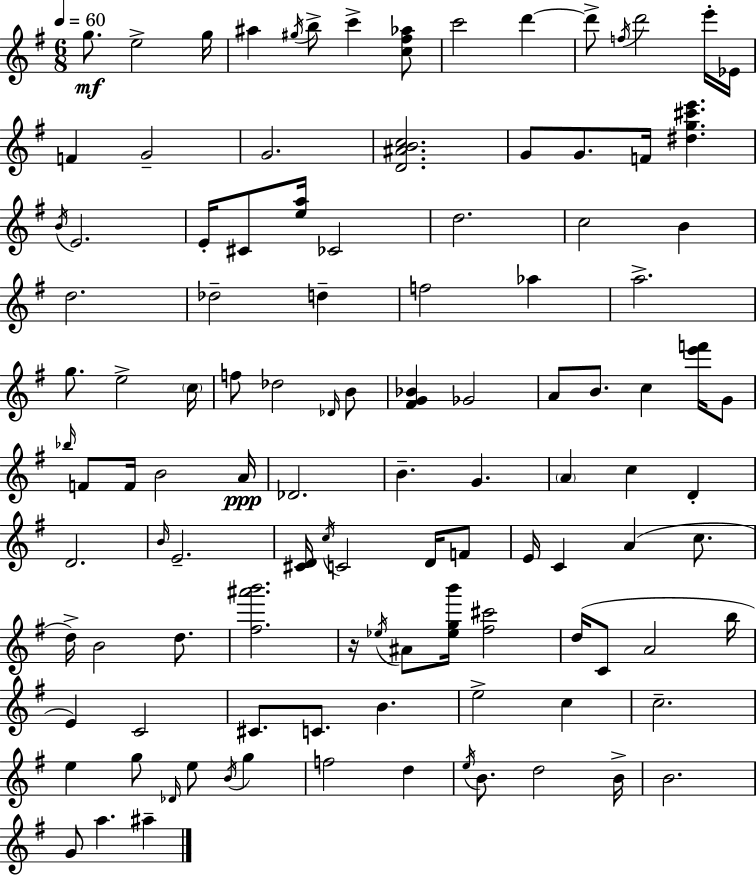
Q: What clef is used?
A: treble